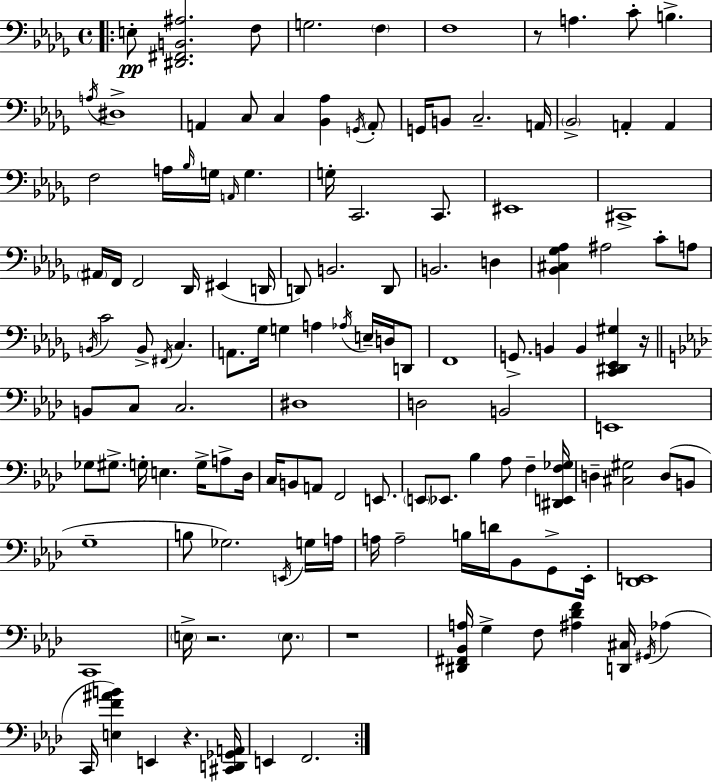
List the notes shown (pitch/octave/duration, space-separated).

E3/e [D#2,F#2,B2,A#3]/h. F3/e G3/h. F3/q F3/w R/e A3/q. C4/e B3/q. {A3/s} D#3/w A2/q C3/e C3/q [Bb2,Ab3]/q {G2/s} A2/e G2/s B2/e C3/h. A2/s Bb2/h A2/q A2/q F3/h A3/s {Bb3/s} G3/s {A2/s} G3/q. G3/s C2/h. C2/e. E#2/w C#2/w A#2/s F2/s F2/h Db2/s E#2/q D2/s D2/e B2/h. D2/e B2/h. D3/q [Bb2,C#3,Gb3,Ab3]/q A#3/h C4/e A3/e {B2/s} C4/h B2/e {F#2/s} C3/q. A2/e. Gb3/s G3/q A3/q {Ab3/s} E3/s D3/s D2/e F2/w G2/e. B2/q B2/q [C2,D#2,Eb2,G#3]/q R/s B2/e C3/e C3/h. D#3/w D3/h B2/h E2/w Gb3/e G#3/e. G3/s E3/q. G3/s A3/e Db3/s C3/s B2/e A2/e F2/h E2/e. E2/e Eb2/e. Bb3/q Ab3/e F3/q [D#2,E2,F3,Gb3]/s D3/q [C#3,G#3]/h D3/e B2/e G3/w B3/e Gb3/h. {E2/s} G3/s A3/s A3/s A3/h B3/s D4/s Bb2/e G2/e Eb2/s [Db2,E2]/w C2/w E3/s R/h. E3/e. R/w [D#2,F#2,Bb2,A3]/s G3/q F3/e [A#3,Db4,F4]/q [D2,C#3]/s {G#2/s} Ab3/q C2/s [E3,F4,A#4,B4]/q E2/q R/q. [C#2,D2,Gb2,A2]/s E2/q F2/h.